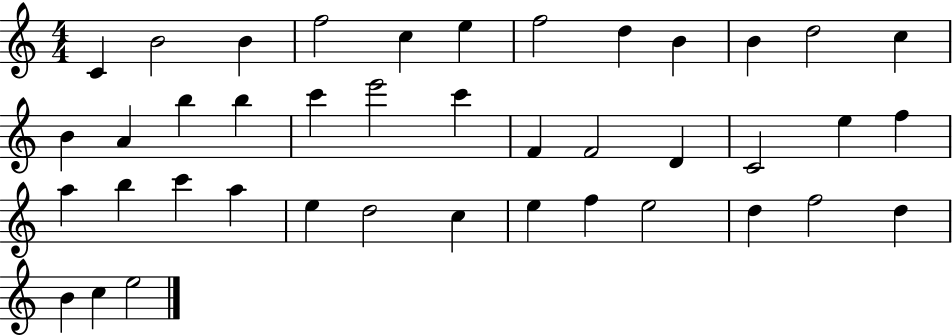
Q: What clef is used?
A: treble